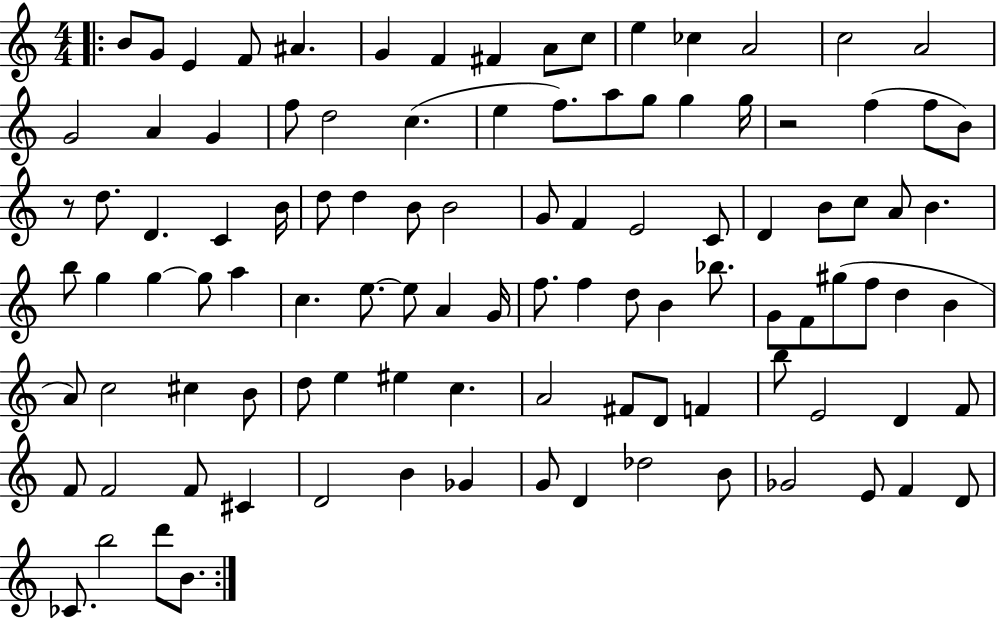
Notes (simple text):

B4/e G4/e E4/q F4/e A#4/q. G4/q F4/q F#4/q A4/e C5/e E5/q Cb5/q A4/h C5/h A4/h G4/h A4/q G4/q F5/e D5/h C5/q. E5/q F5/e. A5/e G5/e G5/q G5/s R/h F5/q F5/e B4/e R/e D5/e. D4/q. C4/q B4/s D5/e D5/q B4/e B4/h G4/e F4/q E4/h C4/e D4/q B4/e C5/e A4/e B4/q. B5/e G5/q G5/q G5/e A5/q C5/q. E5/e. E5/e A4/q G4/s F5/e. F5/q D5/e B4/q Bb5/e. G4/e F4/e G#5/e F5/e D5/q B4/q A4/e C5/h C#5/q B4/e D5/e E5/q E#5/q C5/q. A4/h F#4/e D4/e F4/q B5/e E4/h D4/q F4/e F4/e F4/h F4/e C#4/q D4/h B4/q Gb4/q G4/e D4/q Db5/h B4/e Gb4/h E4/e F4/q D4/e Cb4/e. B5/h D6/e B4/e.